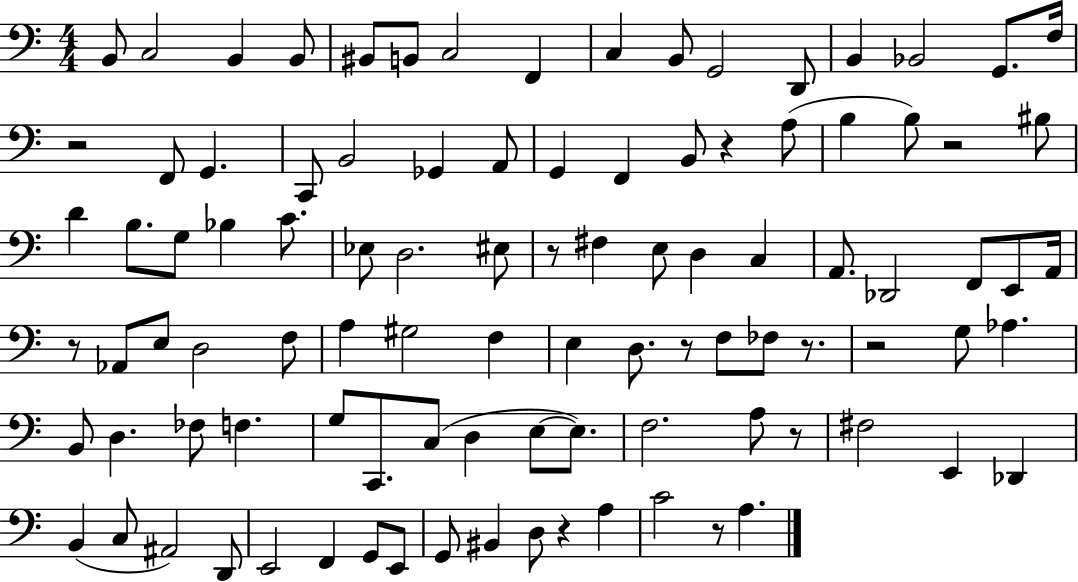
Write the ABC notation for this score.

X:1
T:
M:4/4
L:1/8
K:C clef=bass
B,, C,4 B,,2 B,, | ^B,, =B,, C,4 F,,2 | C,2 B,, G,,4 D,, | B,,2 _B,,4 G,,3/2 F,/2 |
z4 F,, G,,3 | C,, B,,4 _G,,2 A,, | G,,2 F,,2 B,, z2 (A, | B,2 B,) z4 ^B, |
D2 B,3/2 G, _B,2 C3/2 | _E, D,6 ^E, | z ^F,2 E, D,2 C,2 | A,,3/2 _D,,4 F,, E,, A,,/2 |
z _A,, E, D,4 F, | A,2 ^G,4 F,2 | E,2 D,3/2 z F, _F, z3/2 | z4 G, _A,3 |
B,, D,3 _F, =F,3 | G, C,,3/2 (C, D,2 E,- E,3/2) | F,6 A, z | ^F,4 E,,2 _D,,2 |
(B,,2 C, ^A,,4) D,, | E,,4 F,,2 G,, E,, | G,, ^B,,2 D, z2 A,2 | C4 z A,3 |]